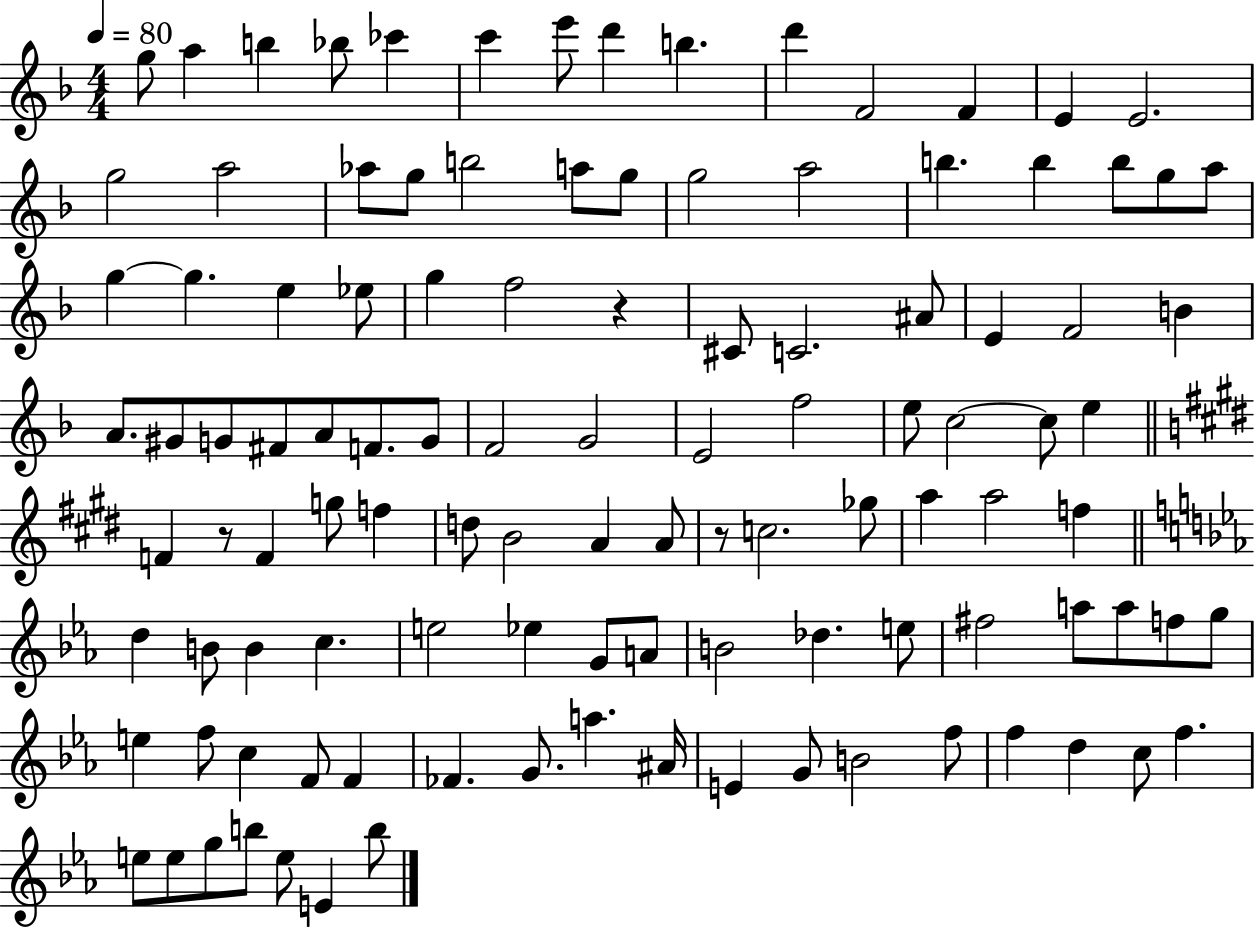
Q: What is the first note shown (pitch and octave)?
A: G5